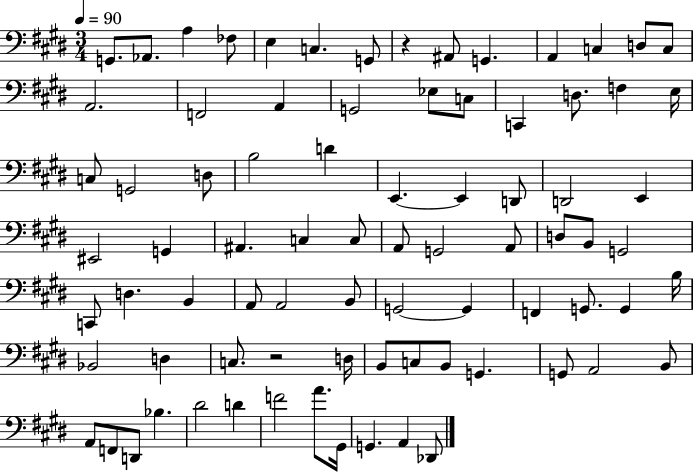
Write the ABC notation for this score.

X:1
T:
M:3/4
L:1/8
Q:1/4=90
K:E clef=bass
=G,,3/2 _A,,3/2 =A,2 _F, | E,2 =C,3 =G,, | z2 ^A,, =G,,3 | A,,2 =C,2 =D, =C, |
A,,6 | =F,,4 A,,2 | =G,,4 _E, =C, | =C,,2 =D,3/2 =F,2 E,/2 |
=C, =G,,4 =D, | B,4 =D2 | E,,3- E,,2 =D,, | =D,,4 E,,2 |
^E,,4 =G,,2 | ^A,,3 =C,2 =C, | A,, =G,,4 A,, | =D, B,, =G,,4 |
=C,, =D,3 B,,2 | A,, A,,4 B,, | =G,,4- =G,,2 | =F,,2 =G,,3/2 =G,,2 B,/2 |
_B,,4 =D,2 | =C,3/2 z4 =D,/2 | B,, =C, B,, =G,,3 | =G,, A,,4 B,, |
A,, =F,, =D,, _B,3 | D4 =D2 | =F4 A3/2 G,,/2 | =G,,3 A,,2 _D,, |]